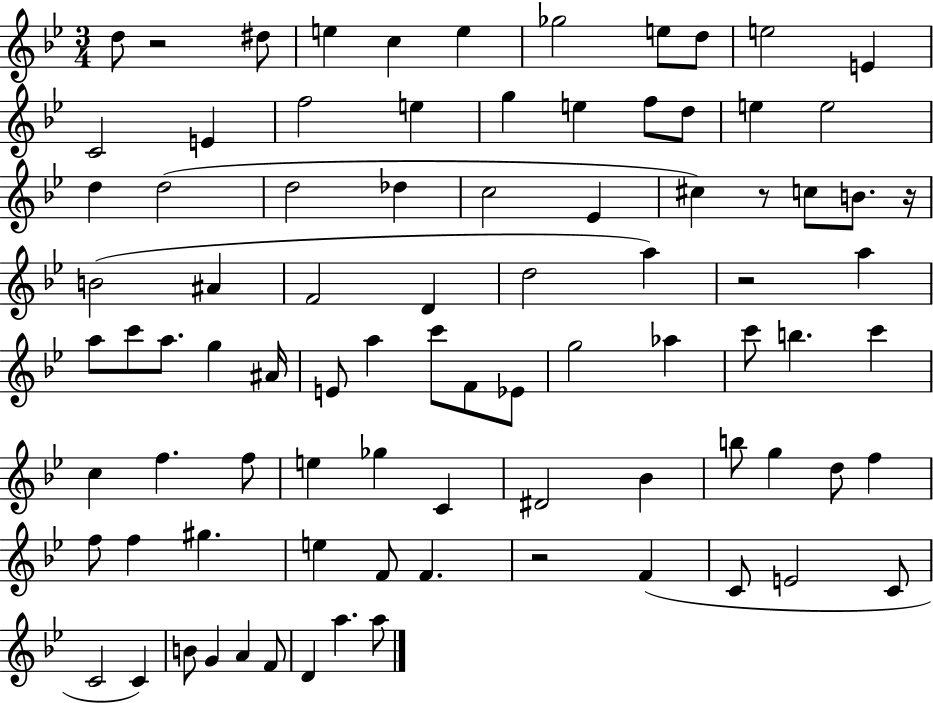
{
  \clef treble
  \numericTimeSignature
  \time 3/4
  \key bes \major
  d''8 r2 dis''8 | e''4 c''4 e''4 | ges''2 e''8 d''8 | e''2 e'4 | \break c'2 e'4 | f''2 e''4 | g''4 e''4 f''8 d''8 | e''4 e''2 | \break d''4 d''2( | d''2 des''4 | c''2 ees'4 | cis''4) r8 c''8 b'8. r16 | \break b'2( ais'4 | f'2 d'4 | d''2 a''4) | r2 a''4 | \break a''8 c'''8 a''8. g''4 ais'16 | e'8 a''4 c'''8 f'8 ees'8 | g''2 aes''4 | c'''8 b''4. c'''4 | \break c''4 f''4. f''8 | e''4 ges''4 c'4 | dis'2 bes'4 | b''8 g''4 d''8 f''4 | \break f''8 f''4 gis''4. | e''4 f'8 f'4. | r2 f'4( | c'8 e'2 c'8 | \break c'2 c'4) | b'8 g'4 a'4 f'8 | d'4 a''4. a''8 | \bar "|."
}